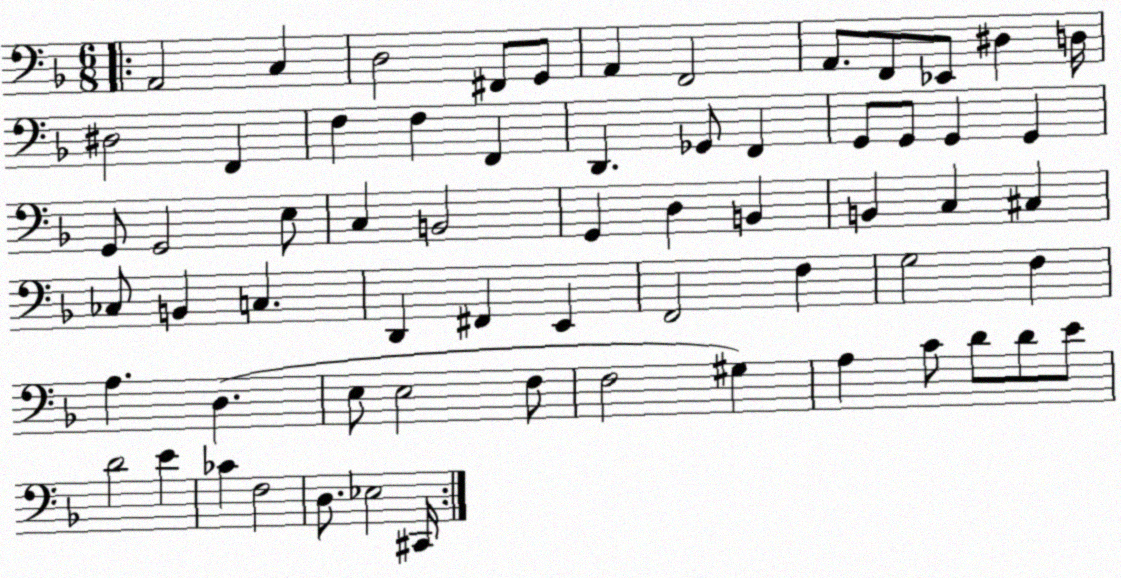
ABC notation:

X:1
T:
M:6/8
L:1/8
K:F clef=bass
|: A,,4 C,2 | D,4 ^F,, G,, | A,,2 F,,4 | A,,3/2 F,, _E,, ^D,2 =D,/2 |
^D,4 F,,2 | F,2 F,2 F,,2 | D,,3 _G,, F,,2 | G,, G,, G,,2 G,,2 |
G,, G,,4 E, | C,2 =B,,4 | G,,2 D,2 =B,,2 | =B,,2 C,2 ^C,2 |
_C, =B,,2 =C,3 | D,,2 ^F,,2 E,,2 | F,,4 F,2 | G,4 F,2 |
A,3 (D,3 | E, E,4 F, | F,4 ^G,2) | A,2 C D D E |
D4 E2 | _C2 F,4 | D,3/2 _E,4 ^C,,/2 :|